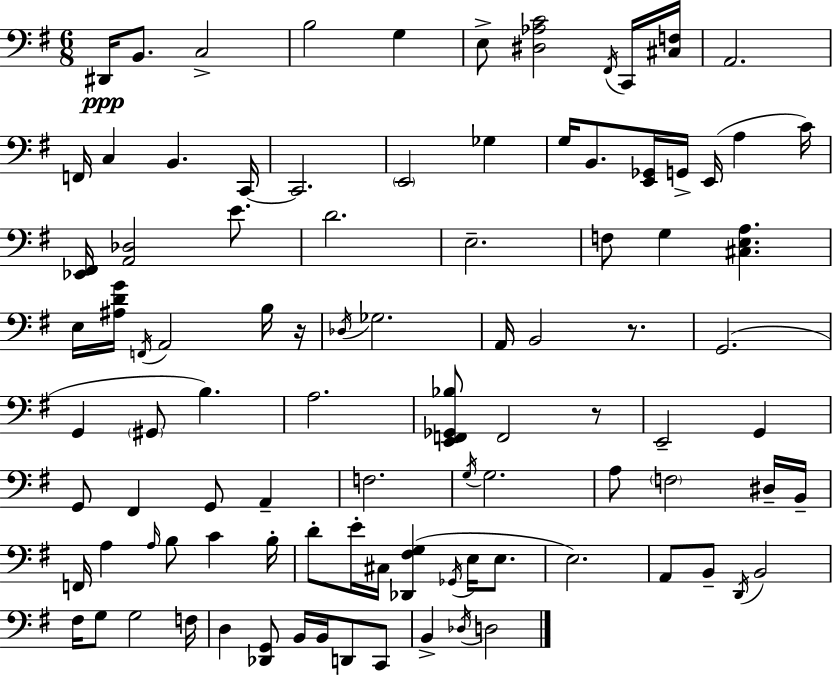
{
  \clef bass
  \numericTimeSignature
  \time 6/8
  \key e \minor
  dis,16\ppp b,8. c2-> | b2 g4 | e8-> <dis aes c'>2 \acciaccatura { fis,16 } c,16 <cis f>16 | a,2. | \break f,16 c4 b,4. c,16~ | c,2. | \parenthesize e,2 ges4 | g16 b,8. <e, ges,>16 g,16-> e,16( a4 c'16) | \break <ees, fis,>16 <a, des>2 e'8. | d'2. | e2.-- | f8 g4 <cis e a>4. | \break e16 <ais d' g'>16 \acciaccatura { f,16 } a,2 b16 r16 | \acciaccatura { des16 } ges2. | a,16 b,2 r8. | g,2.( | \break g,4 \parenthesize gis,8 b4.) | a2. | <e, f, ges, bes>8 f,2 r8 | e,2-- g,4 | \break g,8 fis,4 g,8 a,4-- | f2. | \acciaccatura { g16 } g2. | a8 \parenthesize f2 dis16-- b,16-- | \break f,16 a4 \grace { a16 } b8 c'4 b16-. | d'8-. e'16-. cis16 <des, fis g>4( \acciaccatura { ges,16 } e16 e8. | e2.) | a,8 b,8-- \acciaccatura { d,16 } b,2 | \break fis16 g8 g2 f16 | d4 <des, g,>8 b,16 b,16 d,8 c,8 | b,4-> \acciaccatura { des16 } d2 | \bar "|."
}